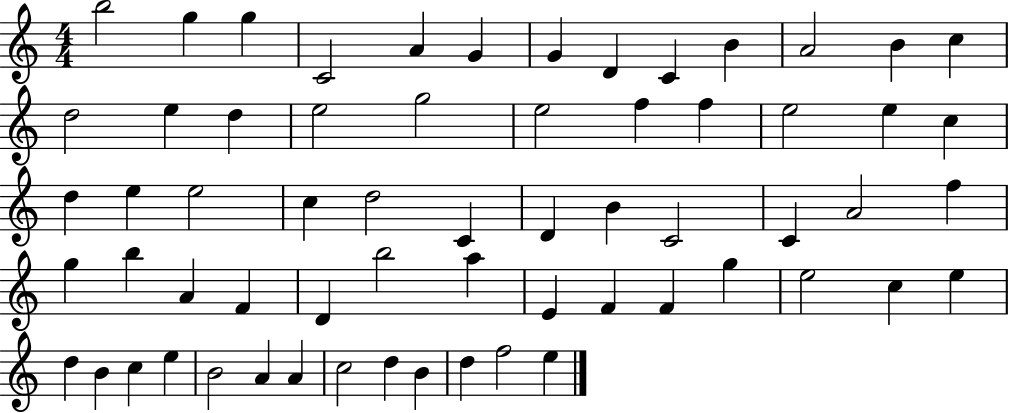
{
  \clef treble
  \numericTimeSignature
  \time 4/4
  \key c \major
  b''2 g''4 g''4 | c'2 a'4 g'4 | g'4 d'4 c'4 b'4 | a'2 b'4 c''4 | \break d''2 e''4 d''4 | e''2 g''2 | e''2 f''4 f''4 | e''2 e''4 c''4 | \break d''4 e''4 e''2 | c''4 d''2 c'4 | d'4 b'4 c'2 | c'4 a'2 f''4 | \break g''4 b''4 a'4 f'4 | d'4 b''2 a''4 | e'4 f'4 f'4 g''4 | e''2 c''4 e''4 | \break d''4 b'4 c''4 e''4 | b'2 a'4 a'4 | c''2 d''4 b'4 | d''4 f''2 e''4 | \break \bar "|."
}